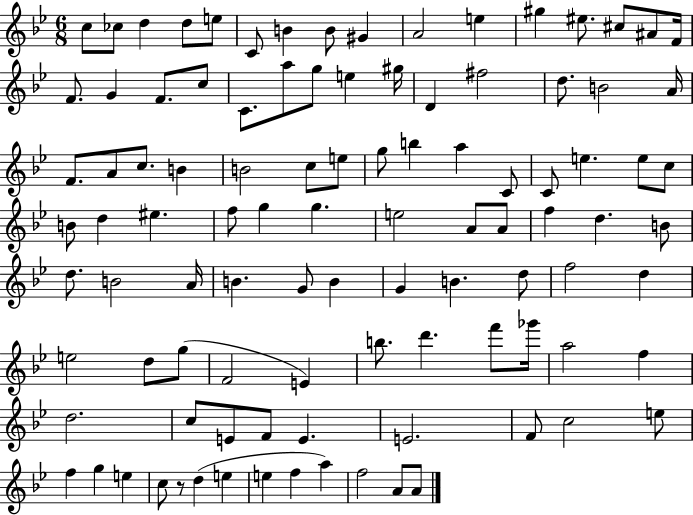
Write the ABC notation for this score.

X:1
T:
M:6/8
L:1/8
K:Bb
c _c d2 d =e | C =B2 =B ^G2 | A4 =e2 | ^g2 ^e3/2 ^c ^A F/2 |
F3/2 G2 F3/2 c | C3/2 a g =e2 ^g/2 | D2 ^f4 | d3/2 =B4 A/2 |
F3/2 A c3/2 =B2 | =B4 c =e | g =b2 a2 C | C =e3 =e c |
=B d2 ^e3 | f g2 g3 | =e4 A A | f2 d3 =B |
d3/2 =B4 A/2 | =B3 G =B2 | G2 =B3 d | f4 d2 |
=e4 d (g | F4 =E2) | =b3/2 d'3 f' _g'/2 | a4 f2 |
d6 | c =E F =E3 | =E6 | F c4 =e |
f2 g2 =e2 | c z (d2 =e2 | =e2 f2 a2) | f4 A A |]